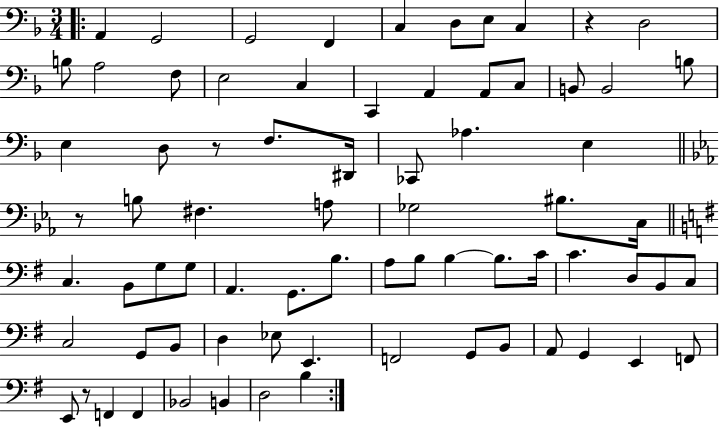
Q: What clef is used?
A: bass